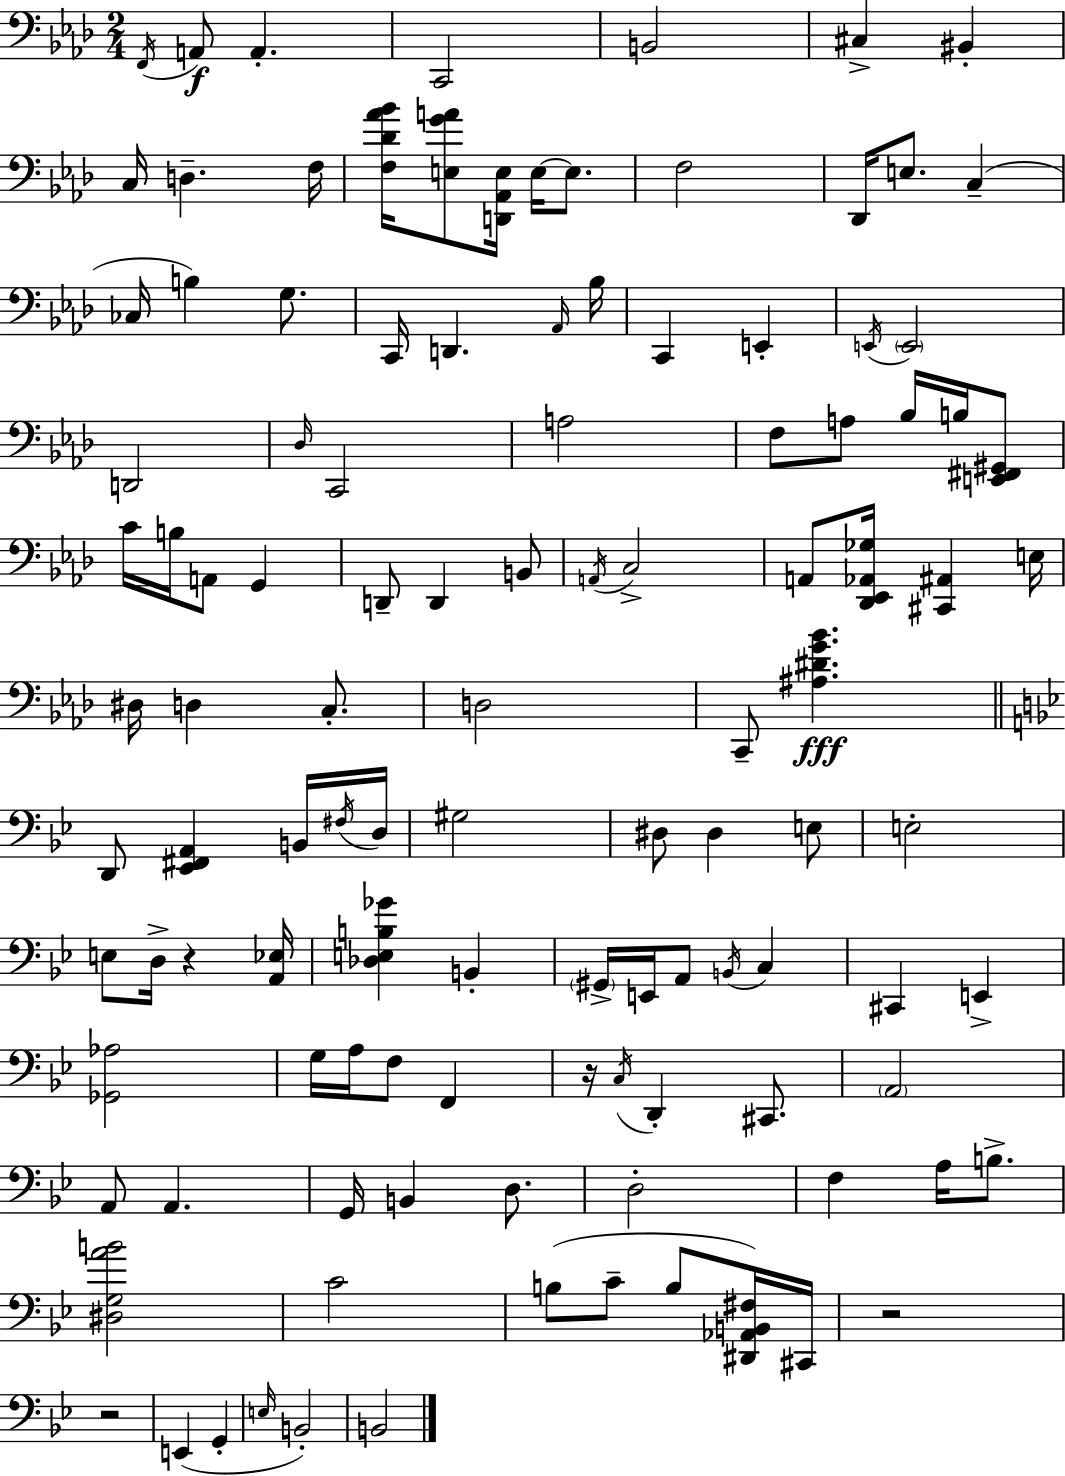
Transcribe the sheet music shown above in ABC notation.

X:1
T:
M:2/4
L:1/8
K:Fm clef=bass
{/F,,/2} !f!=A,, .=A,,3 | C,,4 | =B,,4 | !accent!^C,2 .^B,,2 |
C,/2 !tenuto!=D,3 F,/2 | [F,DAB]/2 [=E,G=A] [=D,,_A,,=E,]/2 =E,/2- =E,3/2 | F,4 | D,,/2 =E,3/2 (!tenuto!C,2 |
_C,/2 =B,2) G,3/2 | C,,/2 =D,,3 {A,,/2} B,/2 | C,,2 .=E,,2 | {/=E,,/2} =E,,4 |
=D,,4 | {D,/2} C,,4 | =A,4 | F, =A, B,/2 =B,/2 [=E,,^F,,^G,,] |
C/2 =B,/2 =A,, G,,2 | !tenuto!=D,, =D,,2 =B,, | {/=A,,/2} !accent!C,4 | =A,, [D,,E,,_A,,_G,]/2 [^C,,^A,,]2 =E,/2 |
^D,/2 =D,2 .C,3/2 | =D,4 | !tenuto!C,, !fff![^A,^DGB]3 ||
K:Gm clef=bass
D,, [E,,^F,,A,,]2 =B,,/2 {/^F,/2} D,/2 | ^G,4 | ^D, ^D,2 =E, | .=E,4 |
=E, !accent!D,/2 z2 [A,,_E,]/2 | [_D,=E,=B,_G]2 .=B,,2 | !accent!^G,,/2 =E,,/2 A,, {/=B,,/2} C,2 | ^C,,2 !accent!=E,,2 |
[_G,,_A,]4 | G,/2 A,/2 F, F,,2 | z/2 {/C,/2} .D,,2 ^C,,3/2 | A,,4 |
A,, A,,3 | G,,/2 =B,,2 D,3/2 | .D,4 | F,2 A,/2 !accent!=B,3/2 |
[^D,G,A=B]4 | C4 | (=B, !tenuto!C =B, [^D,,_A,,=B,,^F,]/2) ^C,,/2 | z4 |
z4 | (=E,,2 .G,,2 | {=E,/2} .=B,,4) | =B,,4 |]